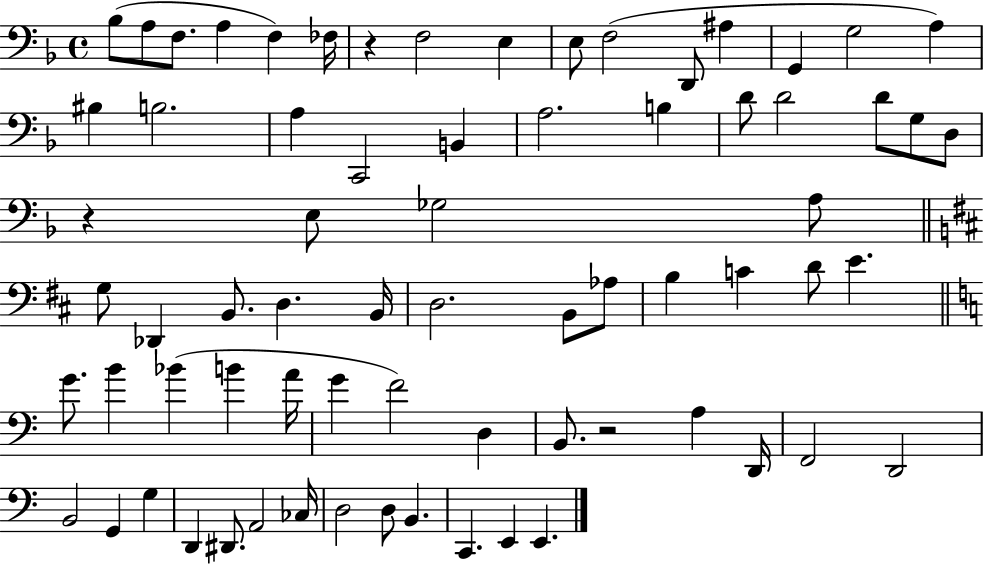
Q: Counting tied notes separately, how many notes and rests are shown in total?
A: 71